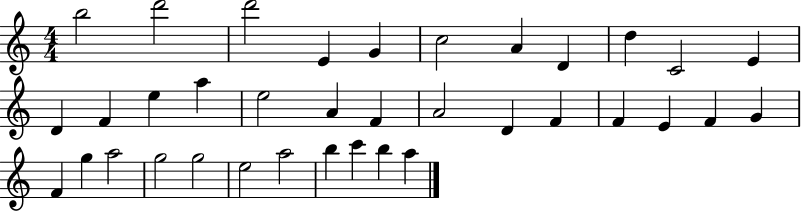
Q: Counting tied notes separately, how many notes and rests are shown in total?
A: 36